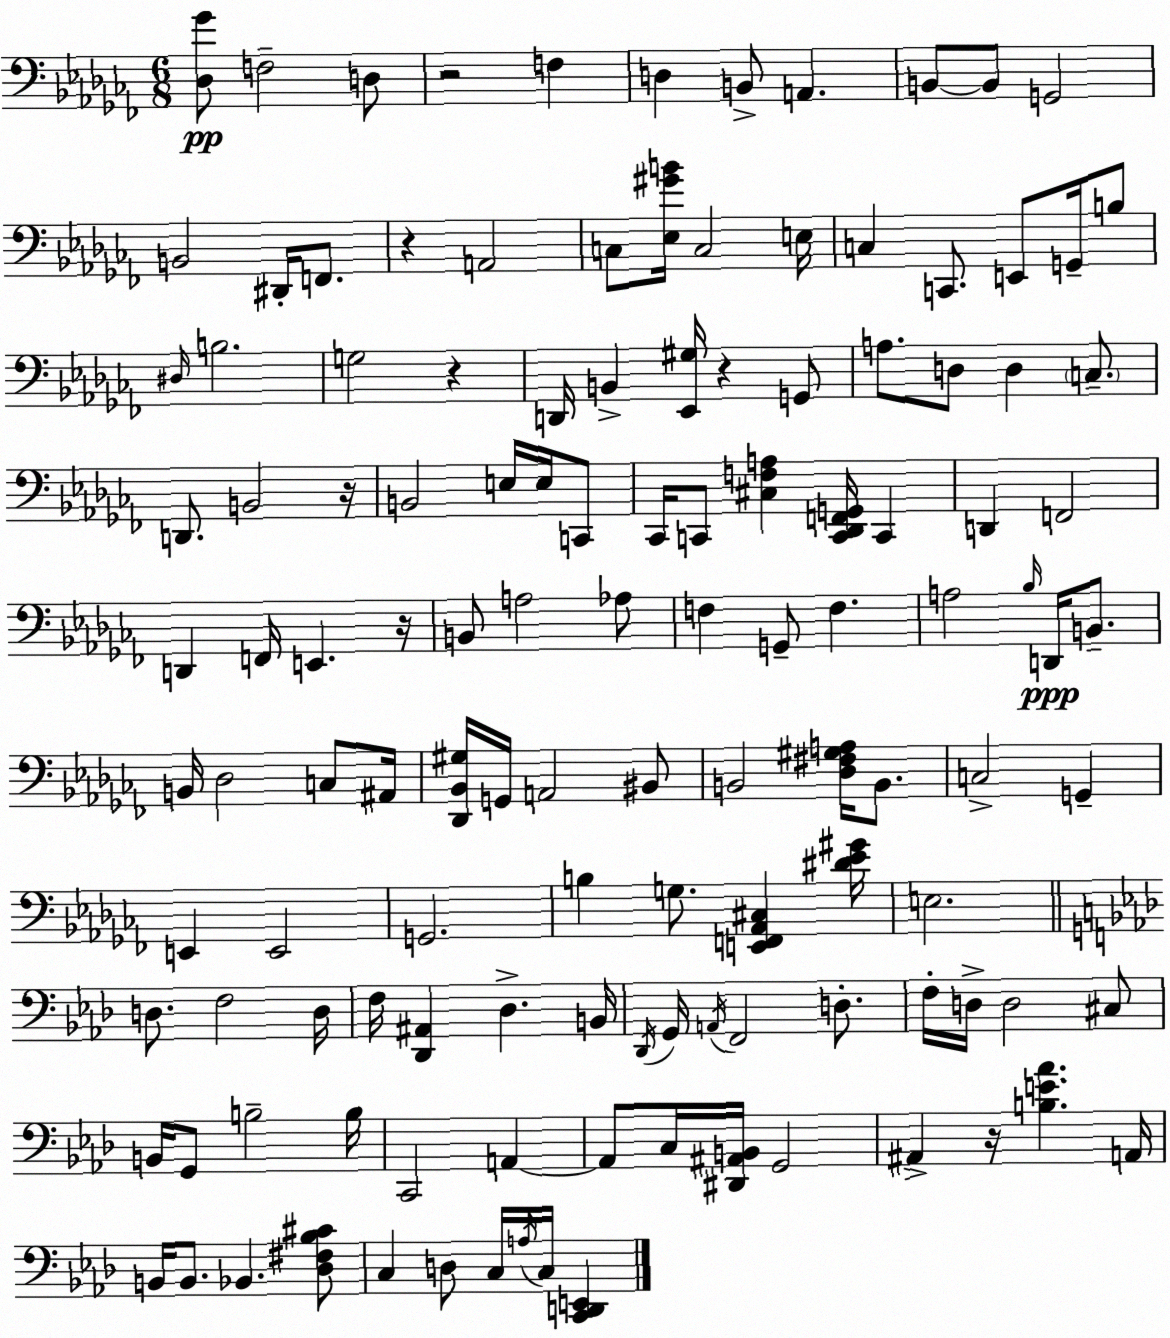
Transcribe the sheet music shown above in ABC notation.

X:1
T:
M:6/8
L:1/8
K:Abm clef=bass
!pp![D,G] !tenuto!=F,4 =D, | z4 =F,2 | =D,2 !accent!=B,, =A,,3 | =B,,- =B,, =G,,4 |
=B,,4 .^D,,/2 =F,,3/2 | z2 =A,,4 | =C, [E,^G=B]/2 =C,4 =E,/2 | =C,2 =C,,3/2 =E,, !tenuto!=G,,/2 =B, |
{^D,/2} =B,6 | =G,4 z2 | =D,,/2 !accent!=B,,2 [E,,^G,]/2 z2 =G,, | =A,3/2 =D, =D,2 !tenuto!=C,3/2 |
=D,,3/2 =B,,4 z/2 | =B,,4 =E,/2 =E,/2 =C,, | C,,/2 =C,, [^C,=F,=A,]2 [=C,,D,,=F,,=G,,]/2 =C,,2 | =D,,2 =F,,4 |
=D,,2 =F,,/2 =E,,3 z/2 | =B,, =A,4 _A, | =F,2 !tenuto!=G,, =F,3 | =A,4 {B,/2} !ppp!=D,,/2 !tenuto!=B,,3/2 |
=B,,/2 D,4 =C, ^A,,/2 | [D,,B,,^G,]/2 =G,,/2 =A,,4 ^B,, | =B,,4 [D,^F,^G,=A,]/2 =B,,3/2 | !accent!=C,4 !tenuto!=G,,2 |
=E,,2 =E,,4 | =G,,6 | =B,2 =G,3/2 [=E,,=F,,A,,^C,]2 [^D_E^G]/2 | =E,6 ||
K:Fm clef=bass
=D,3/2 F,4 =D,/2 | F,/2 [D,,^A,,]2 !accent!D,3 =B,,/2 | {/D,,/2} G,,/2 {/=A,,/2} F,,4 .=D,3/2 | .F,/2 !accent!=D,/2 =D,4 ^C, |
=B,,/2 G,, !tenuto!=B,4 =B,/2 | C,,4 =A,,2- | =A,, C,/2 [^D,,^A,,=B,,]/2 G,,4 | !accent!^A,,2 z/2 [=B,=E_A]3 =A,,/2 |
=B,,/2 =B,,3/2 _B,,3 [D,^F,_B,^C] | C,2 =D, C,/2 {/=A,/2} C,/2 [C,,=D,,=E,,]2 |]